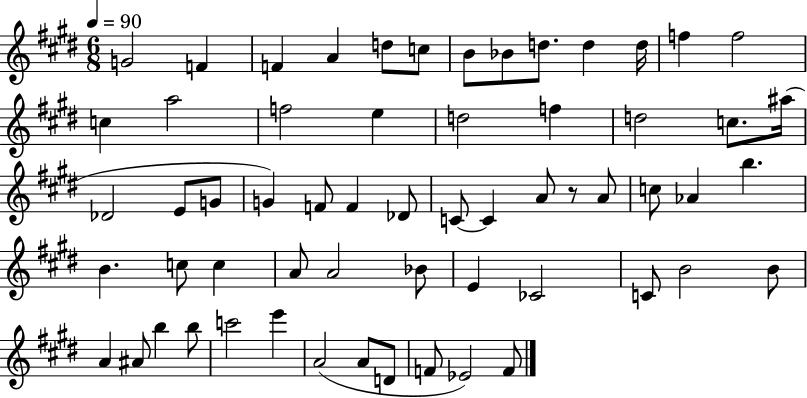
X:1
T:
M:6/8
L:1/8
Q:1/4=90
K:E
=G4 =F2 | =F2 A2 =d =c | B _B =d3/2 =d2 =d/2 | =f2 =f4 |
=c2 a4 | =f4 e2 | =d4 =f2 | =d4 =c3/2 (^a/2 |
_D4 E =G | =G2) =F =F2 _D | =C- =C2 A z A | =c _A2 b3 |
B3 =c =c2 | A A4 _B | E2 _C4 | =C B4 B |
A2 ^A b2 b | =c'4 e'2 | (A4 A =D | =F _E4) =F |]